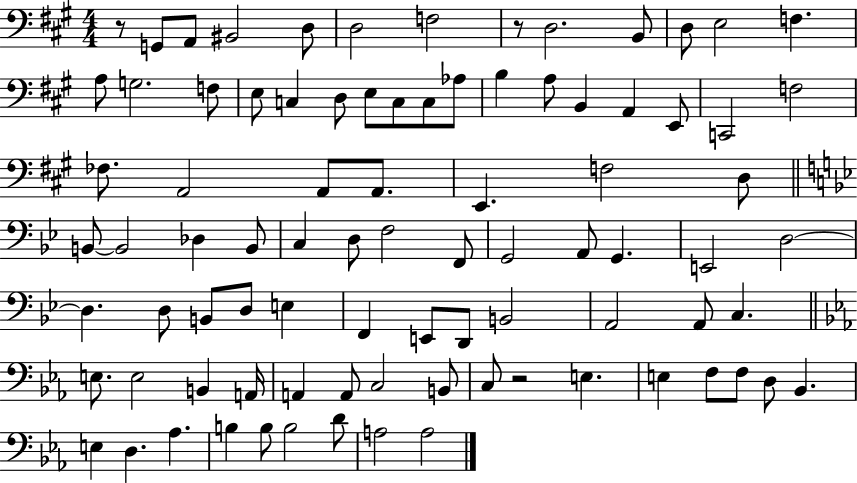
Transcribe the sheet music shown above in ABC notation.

X:1
T:
M:4/4
L:1/8
K:A clef=bass
z =G,, A,, ^B,,4 D, | D,4 =F,4 | z D,6 B,, | D, E,4 =F,3 |
A, =G,6 =F, | E, =C,2 D, E, =C, =C, _A, | B,2 A, B,,2 A,,2 E,, | =C,,4 =F,4 |
_F,3/2 A,,4 A,, A,,3/2 | E,,3 =F,4 D, ||
K:Gm clef=bass
=B,,- =B,,4 _D,2 =B,, | C,2 D, F,4 F,, | G,,4 A,, G,,3 | =E,,4 D,4- |
D,3 D, =B,, D, =E,2 | F,,2 =E,, D,, =B,,4 | A,,4 A,, C,3 ||
K:Eb clef=bass
=E,3/2 =E,4 =B,,2 =A,,/2 | =A,,2 =A,, C,4 =B,, | C, z4 =E,3 | =E,2 F, F, D, B,,3 |
=E,2 D,3 A,3 | =B,2 =B, =B,4 D | =A,4 =A,4 |]